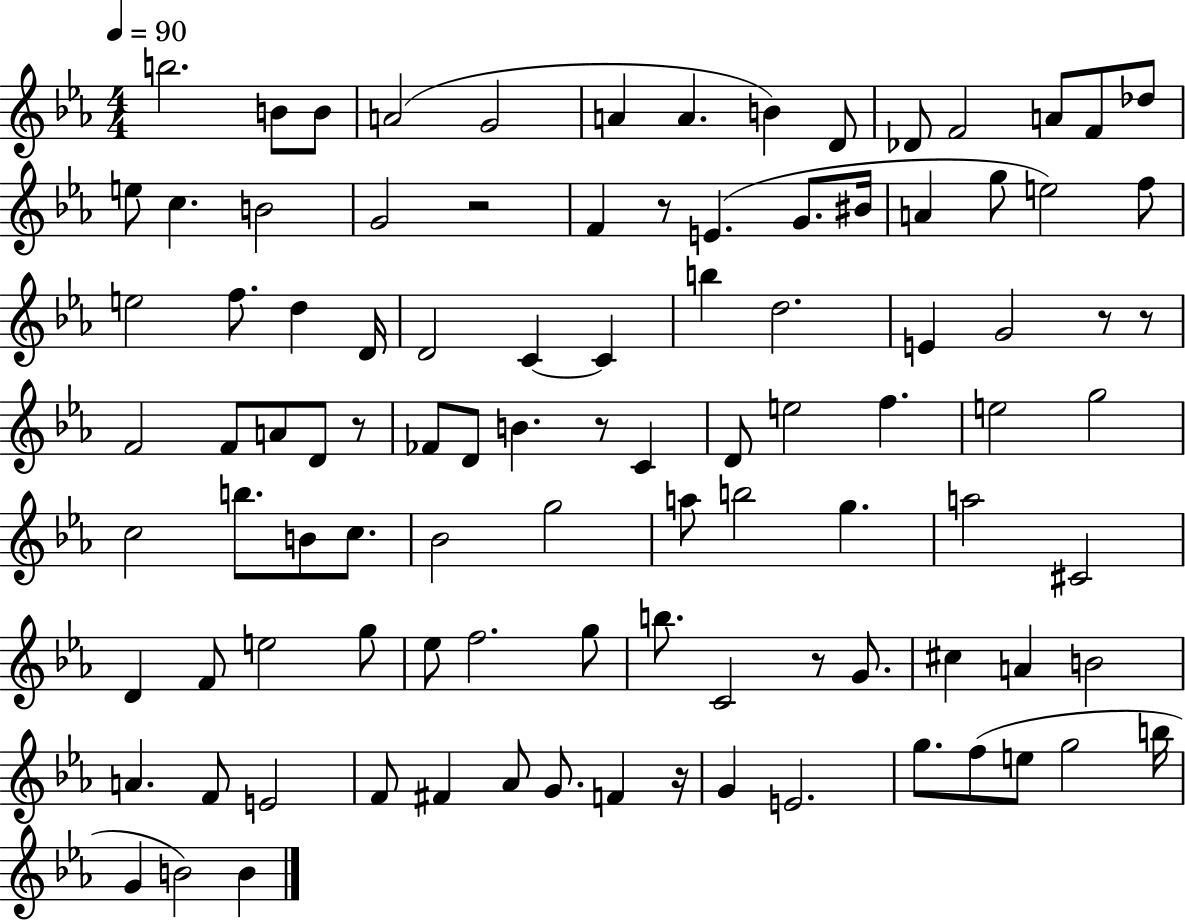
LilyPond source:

{
  \clef treble
  \numericTimeSignature
  \time 4/4
  \key ees \major
  \tempo 4 = 90
  b''2. b'8 b'8 | a'2( g'2 | a'4 a'4. b'4) d'8 | des'8 f'2 a'8 f'8 des''8 | \break e''8 c''4. b'2 | g'2 r2 | f'4 r8 e'4.( g'8. bis'16 | a'4 g''8 e''2) f''8 | \break e''2 f''8. d''4 d'16 | d'2 c'4~ c'4 | b''4 d''2. | e'4 g'2 r8 r8 | \break f'2 f'8 a'8 d'8 r8 | fes'8 d'8 b'4. r8 c'4 | d'8 e''2 f''4. | e''2 g''2 | \break c''2 b''8. b'8 c''8. | bes'2 g''2 | a''8 b''2 g''4. | a''2 cis'2 | \break d'4 f'8 e''2 g''8 | ees''8 f''2. g''8 | b''8. c'2 r8 g'8. | cis''4 a'4 b'2 | \break a'4. f'8 e'2 | f'8 fis'4 aes'8 g'8. f'4 r16 | g'4 e'2. | g''8. f''8( e''8 g''2 b''16 | \break g'4 b'2) b'4 | \bar "|."
}